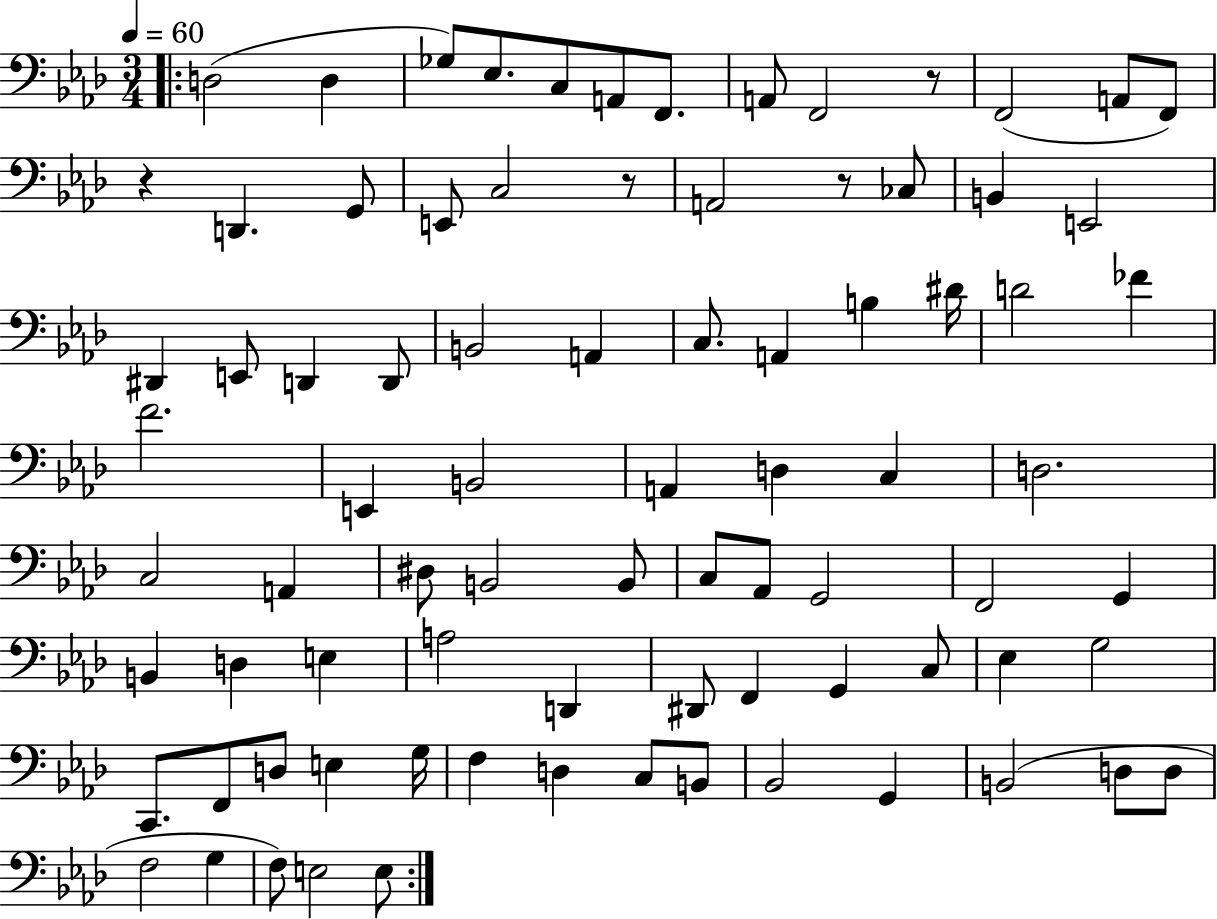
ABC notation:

X:1
T:
M:3/4
L:1/8
Q:1/4=60
K:Ab clef=bass
|: (=D,4 =D,2 | _G,) E,3/2 C, =A,, F,,3/2 | =A,, F,,4 z | (F,,4 =A,, F,,) |
z2 =D,,3 G,, | =E,, C,4 z | =A,,4 z _C, | =B,,2 =E,,4 |
^D,,2 =E,, =D,,2 =D,, | =B,,4 =A,,2 | C,3/2 =A,,2 =B,2 ^D/2 | =D4 _F2 |
F6 | =E,,2 =B,,4 | =A,,2 =D,2 C,2 | =D,6 |
C,4 =A,,2 | ^D, =B,,4 =B,, | C, A,, G,,4 | F,,4 G,,2 |
=B,,2 =D,2 =E,2 | =A,4 =D,,2 | ^D,, F,,2 G,,2 C, | E,2 G,4 |
C,,3/2 F,, =D, =E,2 G,/2 | F,2 =D,2 C, =B,, | B,,4 G,,2 | (=B,,4 =D, =D, |
F,4 G,2 | F,) =E,4 =E, :|